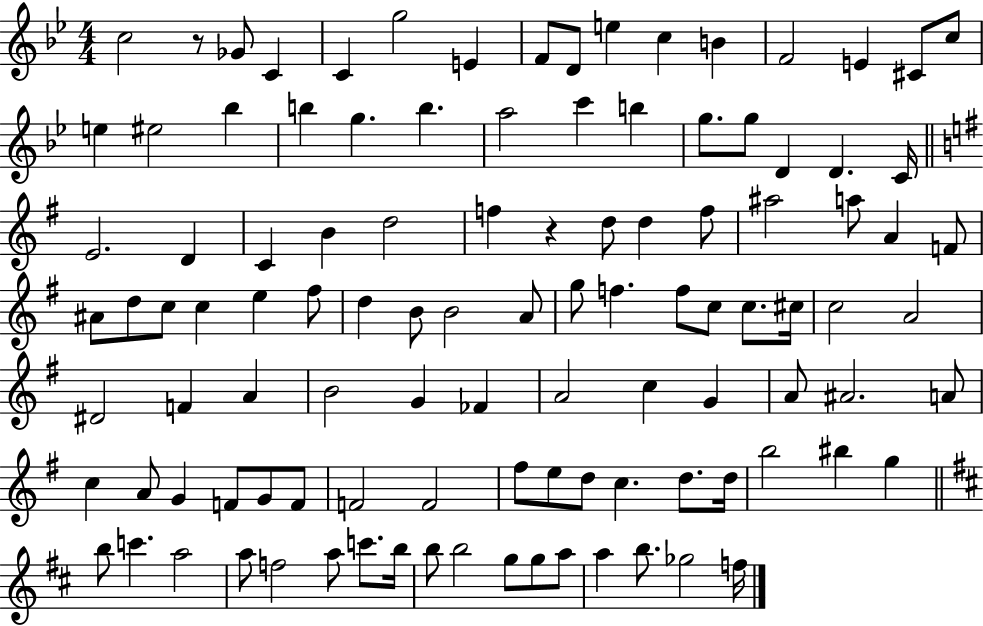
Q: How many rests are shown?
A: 2